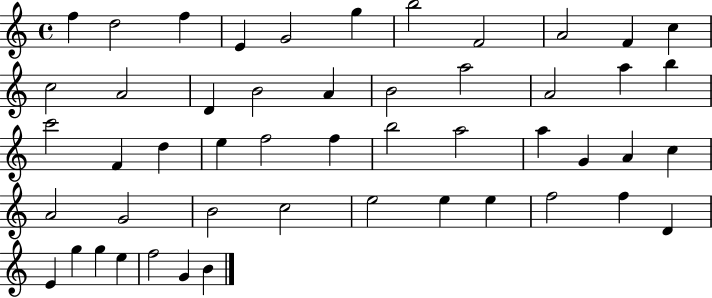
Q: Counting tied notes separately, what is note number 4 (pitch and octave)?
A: E4